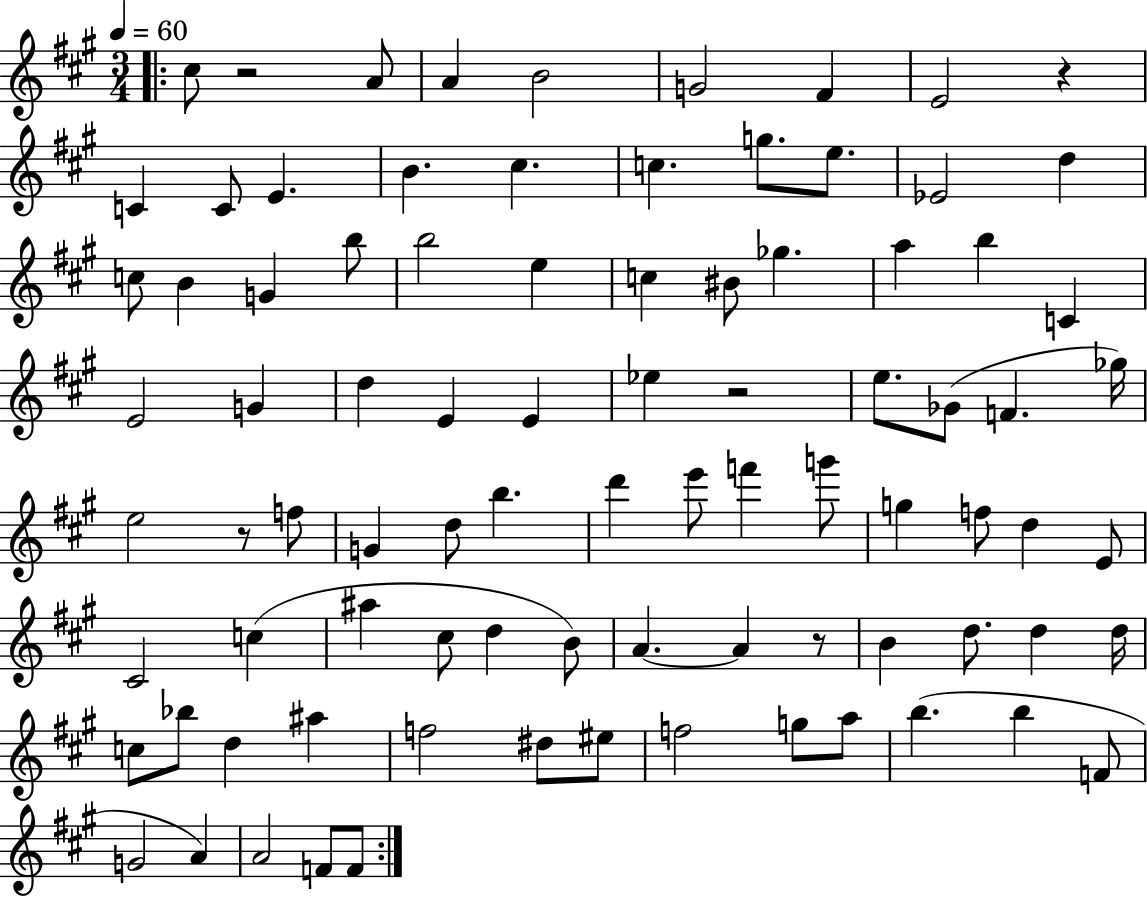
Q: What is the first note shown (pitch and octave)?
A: C#5